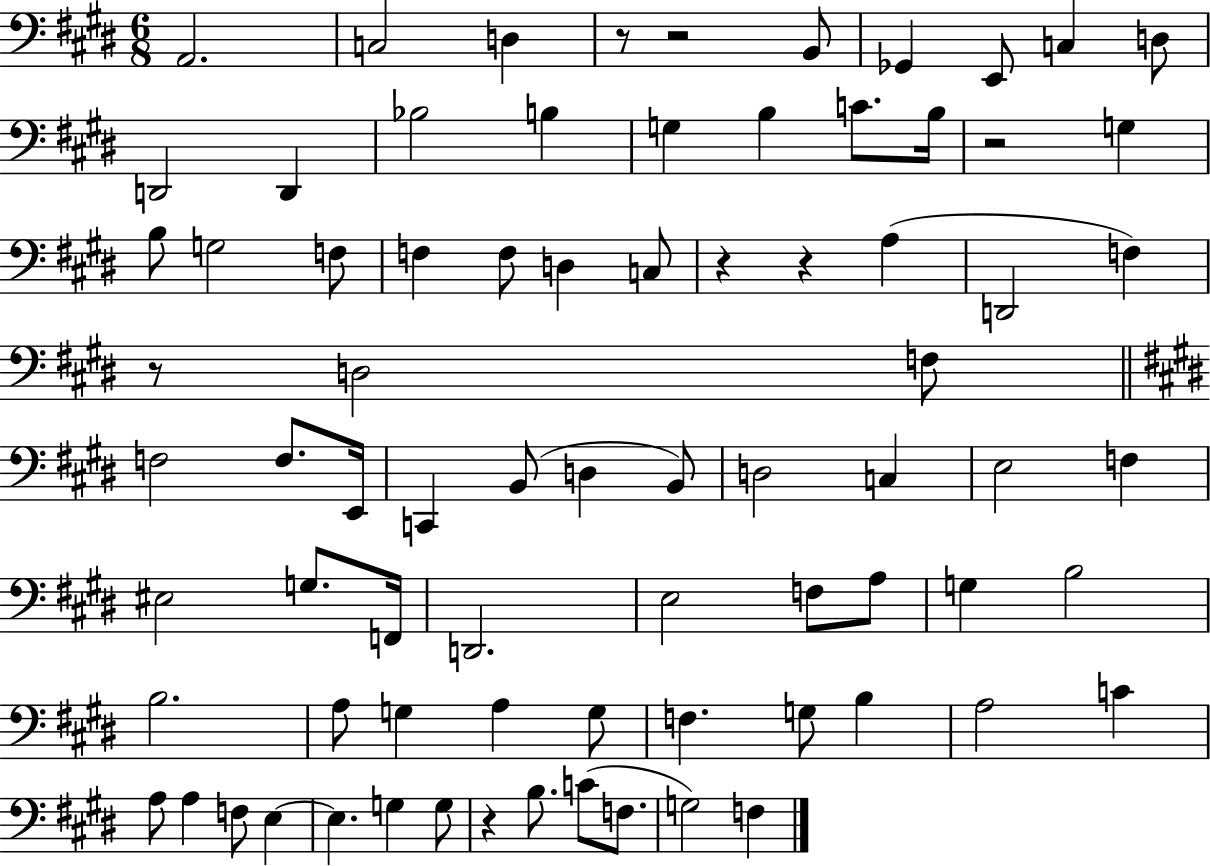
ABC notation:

X:1
T:
M:6/8
L:1/8
K:E clef=bass
A,,6 | =C,4 =D,2 | z z4 B,, | _G,,2 E,, =C,2 =D, |
=D,,4 =D,,2 | _B,4 =B,2 | =G,2 B,2 =C3/2 B,/2 | z4 =G,2 |
B, =G,4 =F, | =F,2 =F, =D,2 =C, | z2 z2 (A,2 | =D,,4 =F,2) |
z =D,4 =F, ||
K:E clef=bass
=F,4 =F,3/2 E,,/2 | =C,,2 (B,, =D,2 B,,) | =D,4 =C,2 | E,4 =F,2 |
^E,4 =G,3/2 =F,,/2 | =D,,6 | E,4 =F, A, | =G,2 B,4 |
B,6 | A, =G,2 A,2 =G, | =F,3 =G, B,2 | A,4 =C2 |
A, A,2 =F, E,2- | E,3 =G,2 =G, | z2 B,3/2 (=C =F,3/2 | =G,4) =F,2 |]